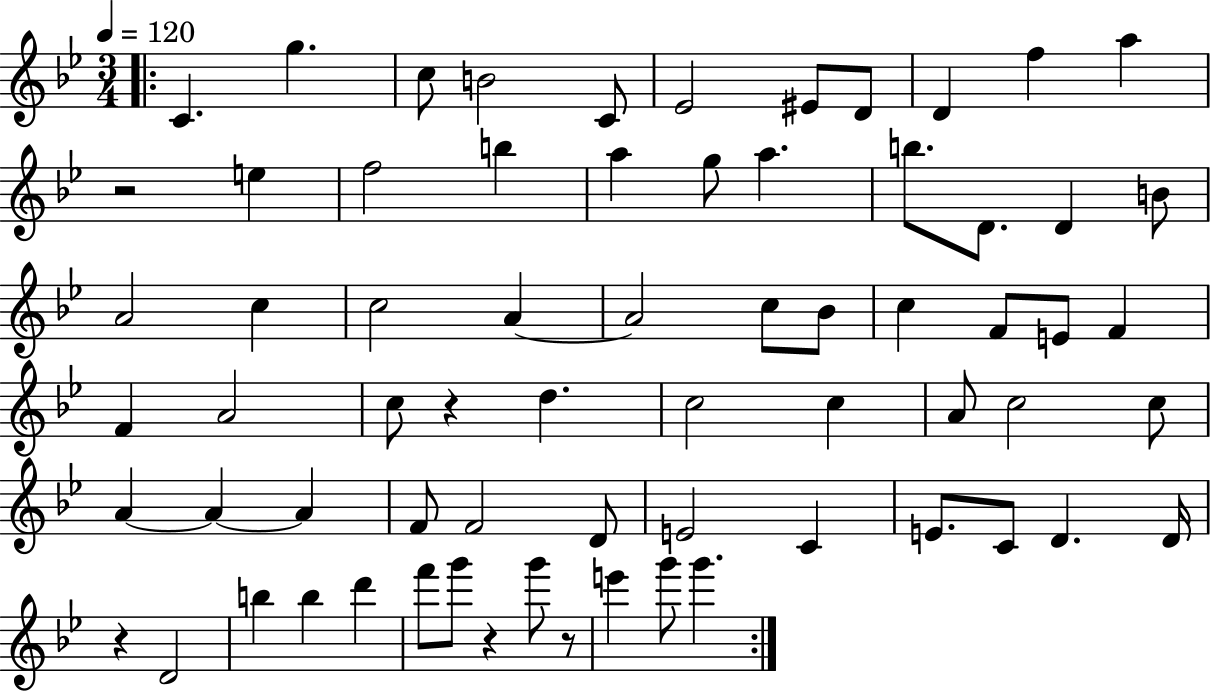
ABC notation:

X:1
T:
M:3/4
L:1/8
Q:1/4=120
K:Bb
|: C3 g3 | c =B4 C | E4 ^E D | D2 f2 a2 |
z4 =e2 | f4 =b2 | a2 g a3 | =b3/2 D3/2 D2 =B |
A4 c2 | c4 A2- | A4 c B | c2 F =E F2 |
F2 A4 | c z2 d3 | c4 c2 | A c4 c |
A2- A2- A2 | F F4 D | =E4 C2 | =E3/2 C D3 D/2 |
z2 D4 | =b2 =b2 d'2 | f' g' z2 g' z | =e'2 g' g'3 :|